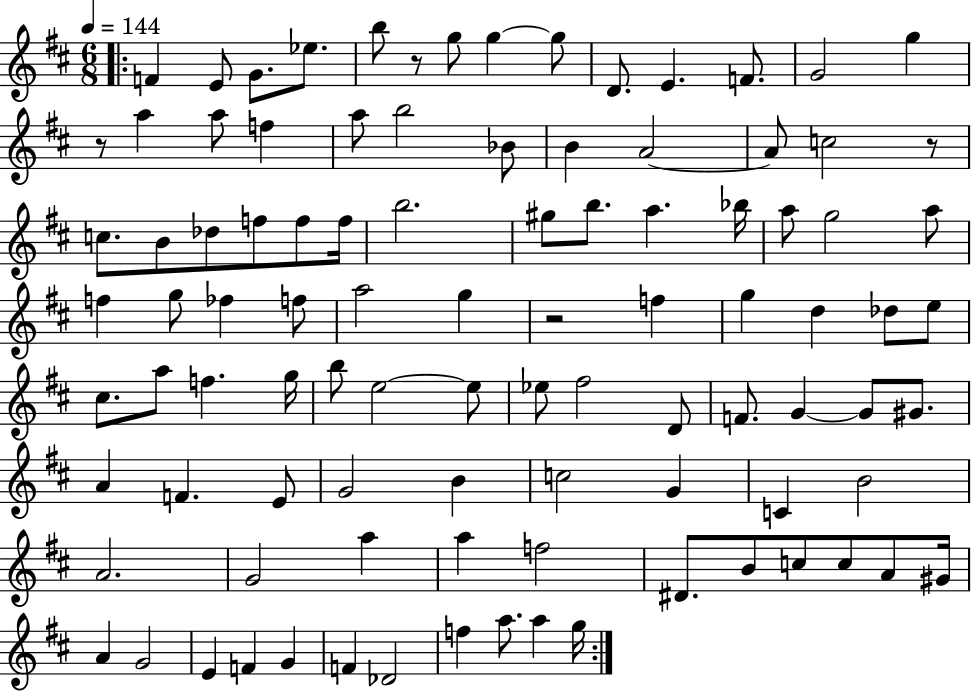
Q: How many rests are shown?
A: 4